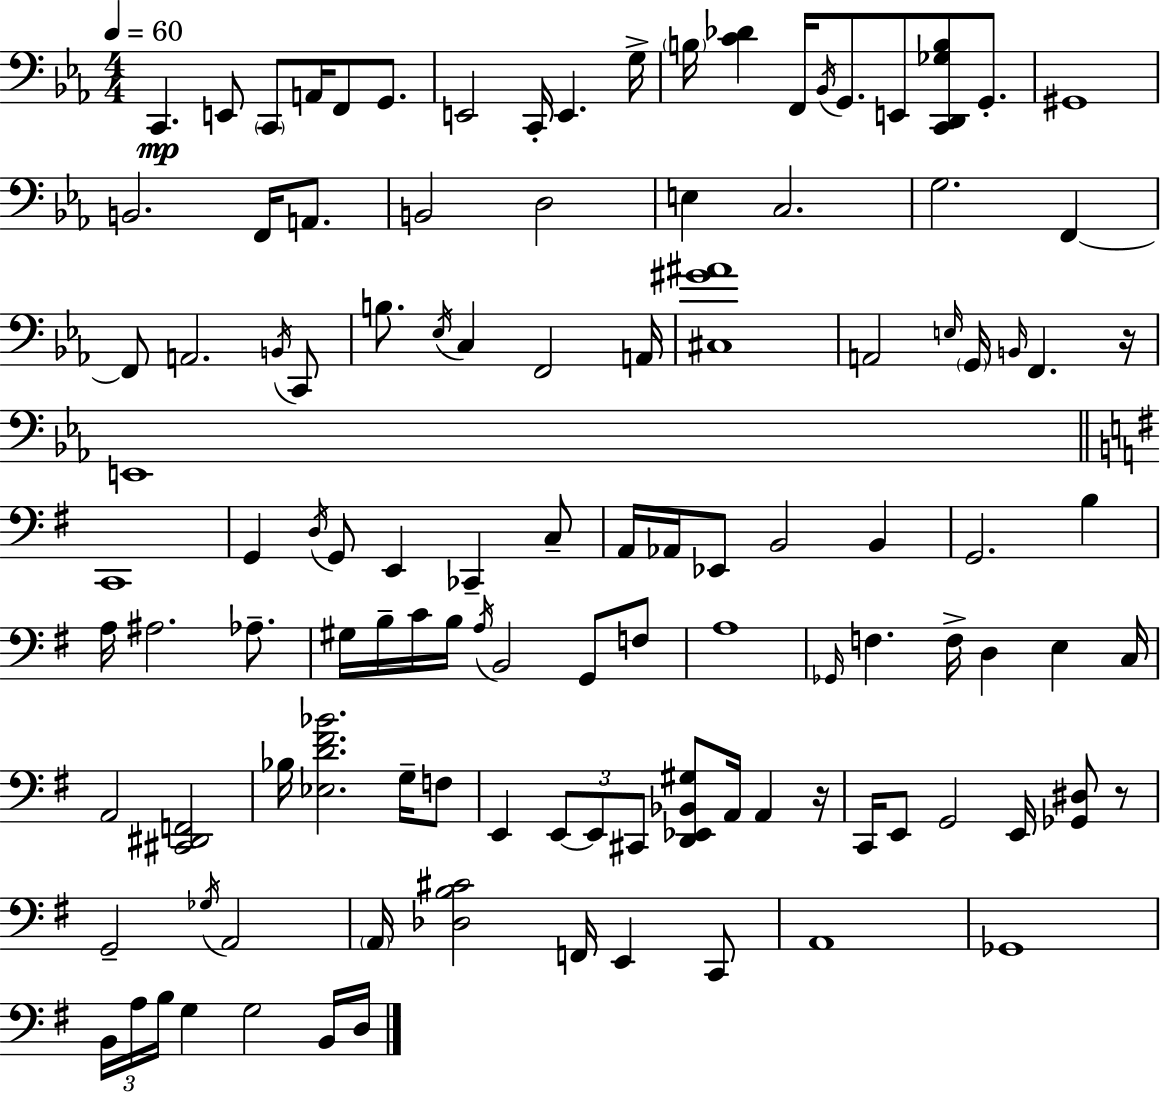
X:1
T:
M:4/4
L:1/8
Q:1/4=60
K:Cm clef=bass
!mp!C,,3 =E,, C,, =A,,/2 F,, G,,3/2 | =E,,4 .C,,/2 =E,,3 !accent!G,/2 | =B,/2 [C_D]2 F,,/2 {/_B,,/2} G,,3/2 =E,, [C,,=D,,_G,=B,] .=G,,3/2 | ^G,,8 |
=B,,6 F,,/2 =A,,3/2 | =B,,4 D,4 | =E,2 C,6 | G,6 F,,2- |
F,, =A,,6 {/=B,,/2} C,, | =B,3/2 {/E,/2} C,2 F,,4 =A,,/2 | [^C,^G^A]8 | =A,,4 {=E,/2} G,,/2 {=B,,/2} F,,3 z/2 |
=E,,8 ||
K:Em clef=bass
C,,8 | G,,2 {/D,/2} G,, E,,2 !tenuto!_C,,2 !tenuto!=C, | A,,/2 _A,,/2 _E,, B,,4 B,,2 | G,,6 B,2 |
A,/2 ^A,6 !tenuto!_A,3/2 | ^G,/2 !tenuto!B,/2 C/2 B,/2 {/A,/2} B,,4 =G,, =F, | A,8 | {_G,,/2} =F,3 !accent!=F,/2 D,2 E,2 C,/2 |
A,,4 [^C,,^D,,=F,,]4 | _B,/2 [_E,DF_B]6 !tenuto!G,/2 =F, | E,,2 (3E,,- E,, ^C,, [D,,_E,,_B,,^G,] A,,/2 A,,2 z/2 | C,,/2 E,, G,,4 E,,/2 [_G,,^D,] z |
!tenuto!G,,4 {/_G,/2} A,,4 | A,,/2 [_D,B,^C]4 =F,,/2 E,,2 =C,, | A,,8 | _G,,8 |
(3B,,/2 A,/2 B,/2 G,2 G,4 B,,/2 D,/2 |]